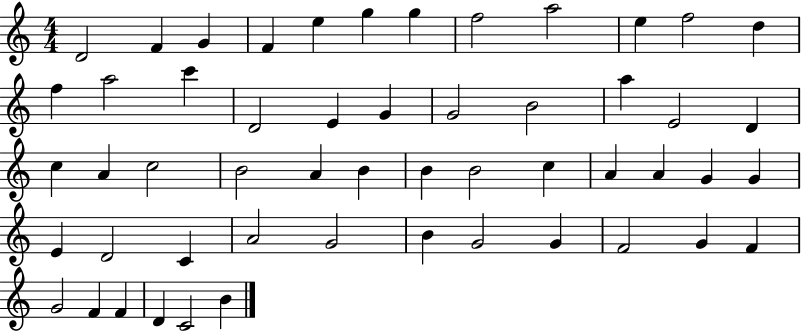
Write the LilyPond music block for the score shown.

{
  \clef treble
  \numericTimeSignature
  \time 4/4
  \key c \major
  d'2 f'4 g'4 | f'4 e''4 g''4 g''4 | f''2 a''2 | e''4 f''2 d''4 | \break f''4 a''2 c'''4 | d'2 e'4 g'4 | g'2 b'2 | a''4 e'2 d'4 | \break c''4 a'4 c''2 | b'2 a'4 b'4 | b'4 b'2 c''4 | a'4 a'4 g'4 g'4 | \break e'4 d'2 c'4 | a'2 g'2 | b'4 g'2 g'4 | f'2 g'4 f'4 | \break g'2 f'4 f'4 | d'4 c'2 b'4 | \bar "|."
}